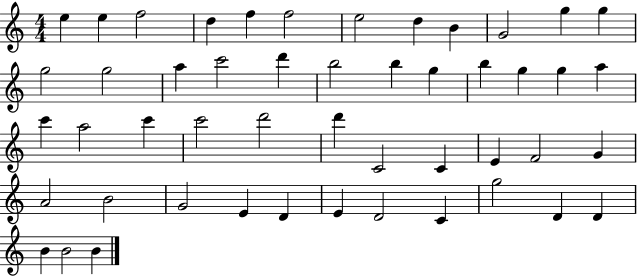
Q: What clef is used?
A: treble